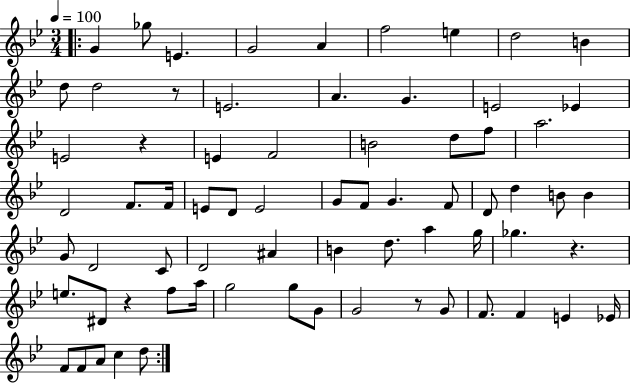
G4/q Gb5/e E4/q. G4/h A4/q F5/h E5/q D5/h B4/q D5/e D5/h R/e E4/h. A4/q. G4/q. E4/h Eb4/q E4/h R/q E4/q F4/h B4/h D5/e F5/e A5/h. D4/h F4/e. F4/s E4/e D4/e E4/h G4/e F4/e G4/q. F4/e D4/e D5/q B4/e B4/q G4/e D4/h C4/e D4/h A#4/q B4/q D5/e. A5/q G5/s Gb5/q. R/q. E5/e. D#4/e R/q F5/e A5/s G5/h G5/e G4/e G4/h R/e G4/e F4/e. F4/q E4/q Eb4/s F4/e F4/e A4/e C5/q D5/e